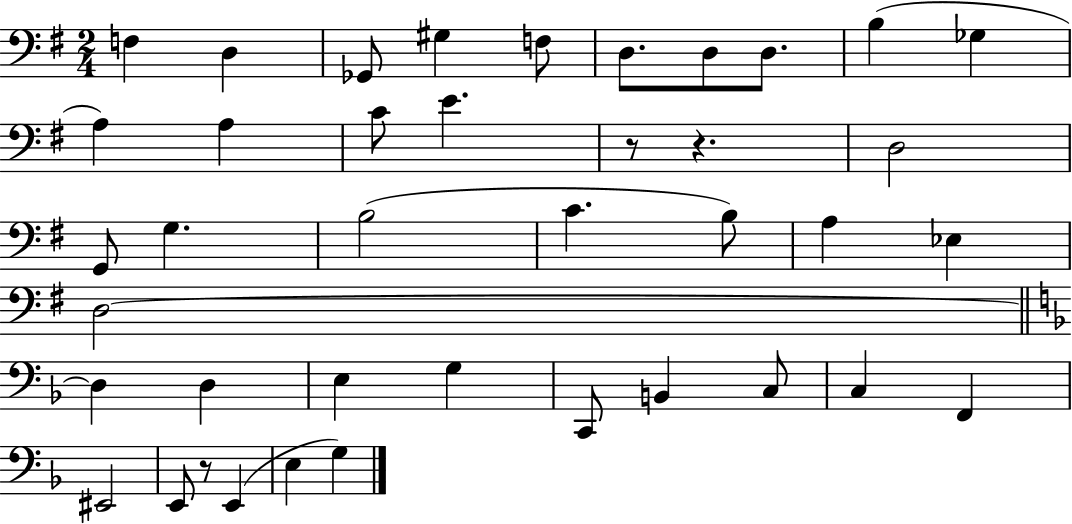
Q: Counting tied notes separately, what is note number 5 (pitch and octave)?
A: F3